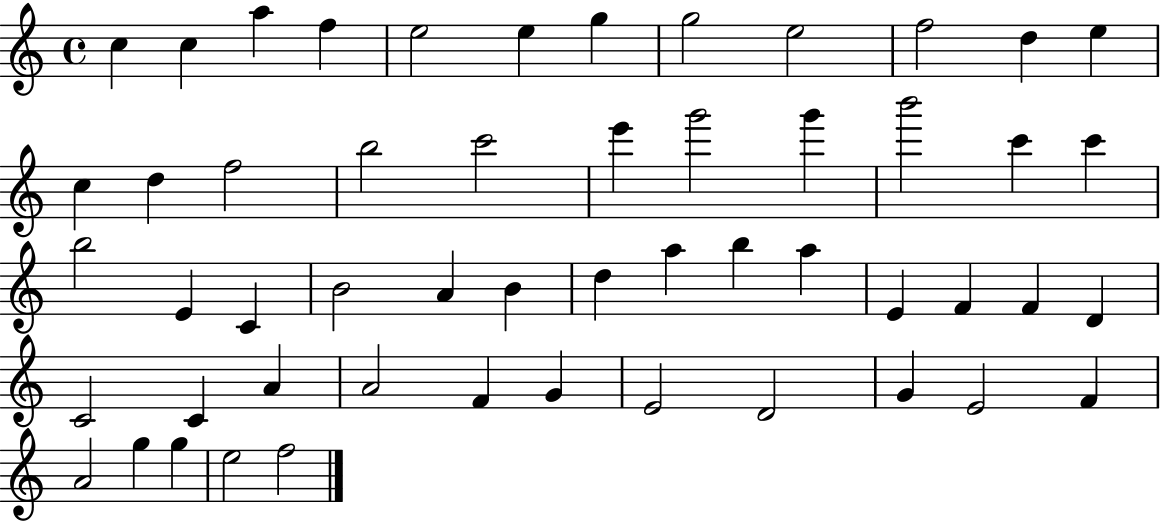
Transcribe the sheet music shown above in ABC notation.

X:1
T:
M:C
L:1/8
K:C
c2 c2 a2 f2 | e4 e2 g2 | g4 e4 | f4 d2 e2 |
c2 d2 f4 | b4 c'4 | e'2 g'4 g'2 | b'4 c'2 c'2 |
b4 E2 C2 | B4 A2 B2 | d2 a2 b2 a2 | E2 F2 F2 D2 |
C4 C2 A2 | A4 F2 G2 | E4 D4 | G2 E4 F2 |
A4 g2 g2 | e4 f4 |]